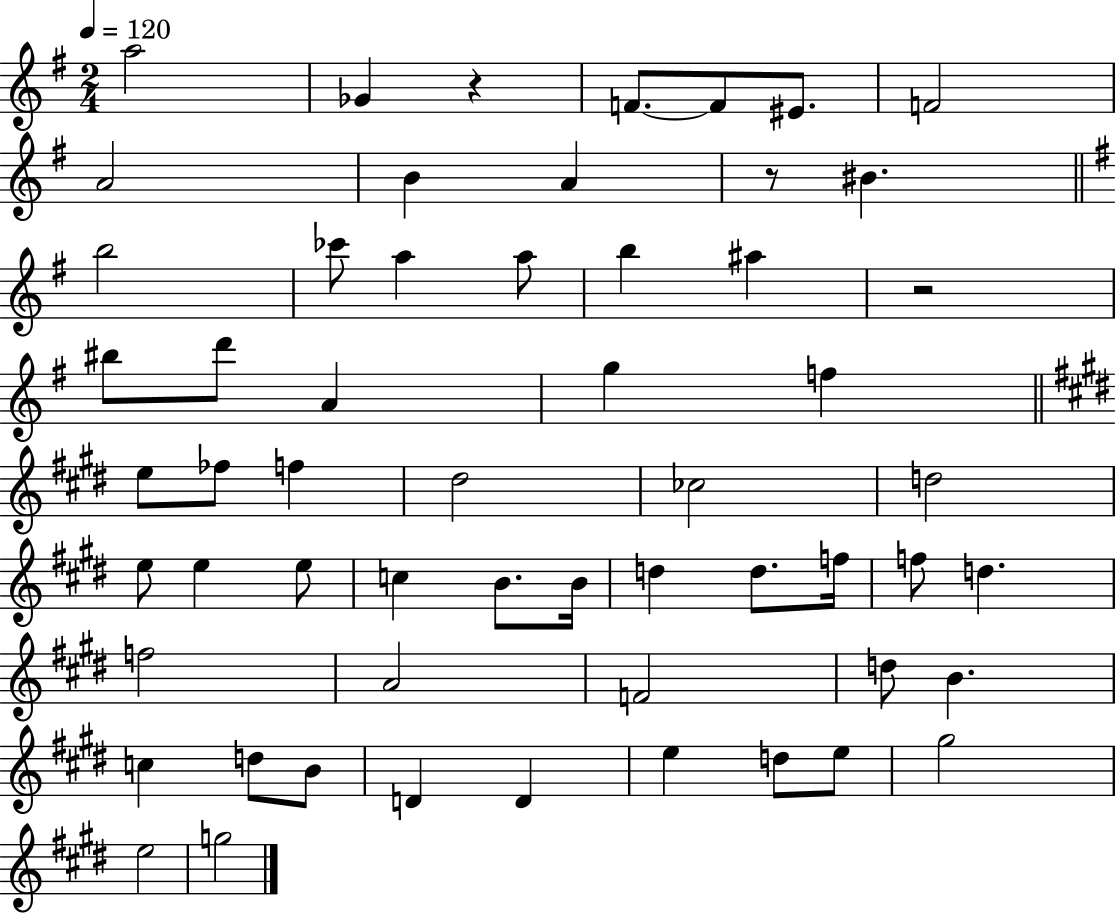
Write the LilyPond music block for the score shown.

{
  \clef treble
  \numericTimeSignature
  \time 2/4
  \key g \major
  \tempo 4 = 120
  a''2 | ges'4 r4 | f'8.~ f'8 eis'8. | f'2 | \break a'2 | b'4 a'4 | r8 bis'4. | \bar "||" \break \key g \major b''2 | ces'''8 a''4 a''8 | b''4 ais''4 | r2 | \break bis''8 d'''8 a'4 | g''4 f''4 | \bar "||" \break \key e \major e''8 fes''8 f''4 | dis''2 | ces''2 | d''2 | \break e''8 e''4 e''8 | c''4 b'8. b'16 | d''4 d''8. f''16 | f''8 d''4. | \break f''2 | a'2 | f'2 | d''8 b'4. | \break c''4 d''8 b'8 | d'4 d'4 | e''4 d''8 e''8 | gis''2 | \break e''2 | g''2 | \bar "|."
}